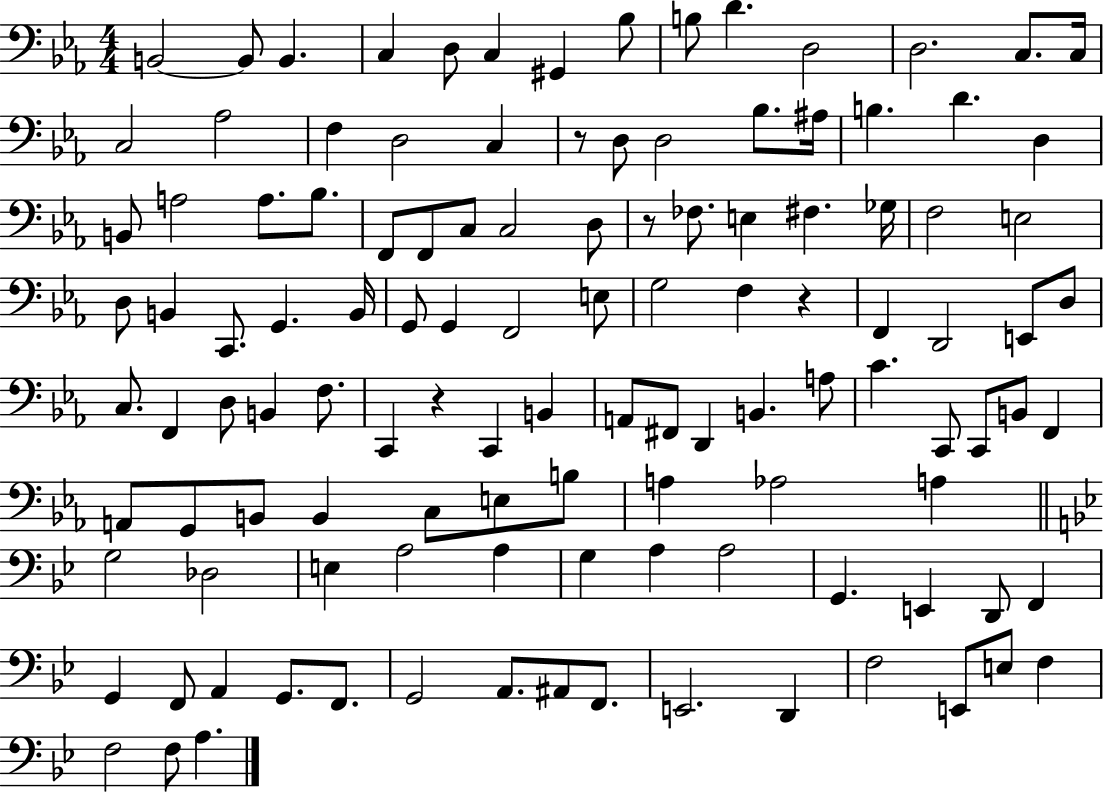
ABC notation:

X:1
T:
M:4/4
L:1/8
K:Eb clef=bass
=B,,4- =B,, =B,,3 | C,2 D, C,2 ^G,,2 B, | =B, D3 D,4 | D,6 C,3/2 C,/2 |
C,4 A,4 | F,2 D,4 C,2 | z D, D,4 B,3/2 ^A,/2 | =B,3 D3 D,2 |
=B,, =A,4 =A,3/2 _B,3/2 | F,, F,, C, C,4 D, | z _F,3/2 =E,2 ^F,3 _G,/2 | F,4 =E,4 |
D, =B,,2 C,,3/2 G,,3 =B,,/2 | G,, G,,2 F,,4 =E, | G,4 F,2 z2 | F,,2 D,,4 =E,, D, |
C,3/2 F,,2 D, =B,,2 F,3/2 | C,,2 z2 C,,2 =B,,2 | =A,, ^F,, D,,2 =B,,3 =A, | C3 C,, C,, =B,, F,,2 |
=A,, G,, =B,, =B,,2 C, =E, =B, | =A,2 _A,4 =A,2 ||
K:Gm clef=bass
G,4 _D,4 | =E,2 A,4 A,2 | G,2 A,2 A,4 | G,,3 =E,,2 D,, F,,2 |
G,,2 F,, A,,2 G,,3/2 F,,3/2 | G,,4 A,,3/2 ^A,, F,,3/2 | =E,,6 D,,2 | F,4 =E,, =E, F,2 |
F,4 F, A,3 |]